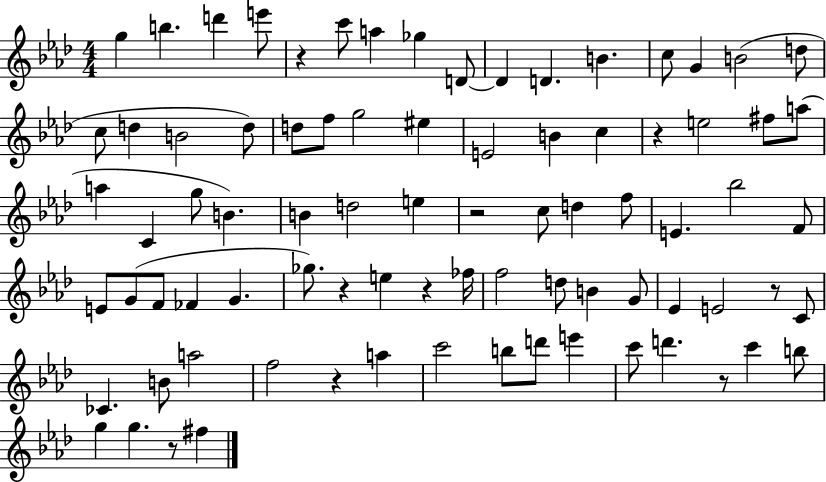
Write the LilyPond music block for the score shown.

{
  \clef treble
  \numericTimeSignature
  \time 4/4
  \key aes \major
  g''4 b''4. d'''4 e'''8 | r4 c'''8 a''4 ges''4 d'8~ | d'4 d'4. b'4. | c''8 g'4 b'2( d''8 | \break c''8 d''4 b'2 d''8) | d''8 f''8 g''2 eis''4 | e'2 b'4 c''4 | r4 e''2 fis''8 a''8( | \break a''4 c'4 g''8 b'4.) | b'4 d''2 e''4 | r2 c''8 d''4 f''8 | e'4. bes''2 f'8 | \break e'8 g'8( f'8 fes'4 g'4. | ges''8.) r4 e''4 r4 fes''16 | f''2 d''8 b'4 g'8 | ees'4 e'2 r8 c'8 | \break ces'4. b'8 a''2 | f''2 r4 a''4 | c'''2 b''8 d'''8 e'''4 | c'''8 d'''4. r8 c'''4 b''8 | \break g''4 g''4. r8 fis''4 | \bar "|."
}